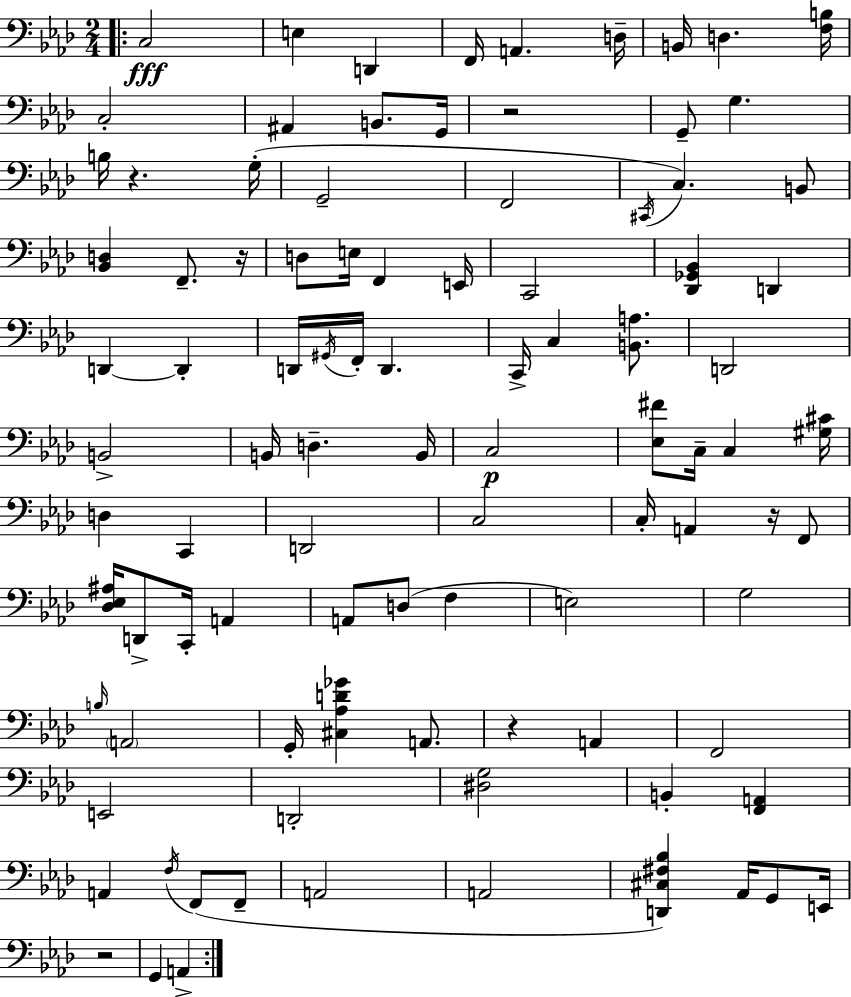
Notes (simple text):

C3/h E3/q D2/q F2/s A2/q. D3/s B2/s D3/q. [F3,B3]/s C3/h A#2/q B2/e. G2/s R/h G2/e G3/q. B3/s R/q. G3/s G2/h F2/h {C#2/s} C3/q. B2/e [Bb2,D3]/q F2/e. R/s D3/e E3/s F2/q E2/s C2/h [Db2,Gb2,Bb2]/q D2/q D2/q D2/q D2/s {G#2/s} F2/s D2/q. C2/s C3/q [B2,A3]/e. D2/h B2/h B2/s D3/q. B2/s C3/h [Eb3,F#4]/e C3/s C3/q [G#3,C#4]/s D3/q C2/q D2/h C3/h C3/s A2/q R/s F2/e [Db3,Eb3,A#3]/s D2/e C2/s A2/q A2/e D3/e F3/q E3/h G3/h {B3/s} A2/h G2/s [C#3,Ab3,D4,Gb4]/q A2/e. R/q A2/q F2/h E2/h D2/h [D#3,G3]/h B2/q [F2,A2]/q A2/q {F3/s} F2/e F2/e A2/h A2/h [D2,C#3,F#3,Bb3]/q Ab2/s G2/e E2/s R/h G2/q A2/q